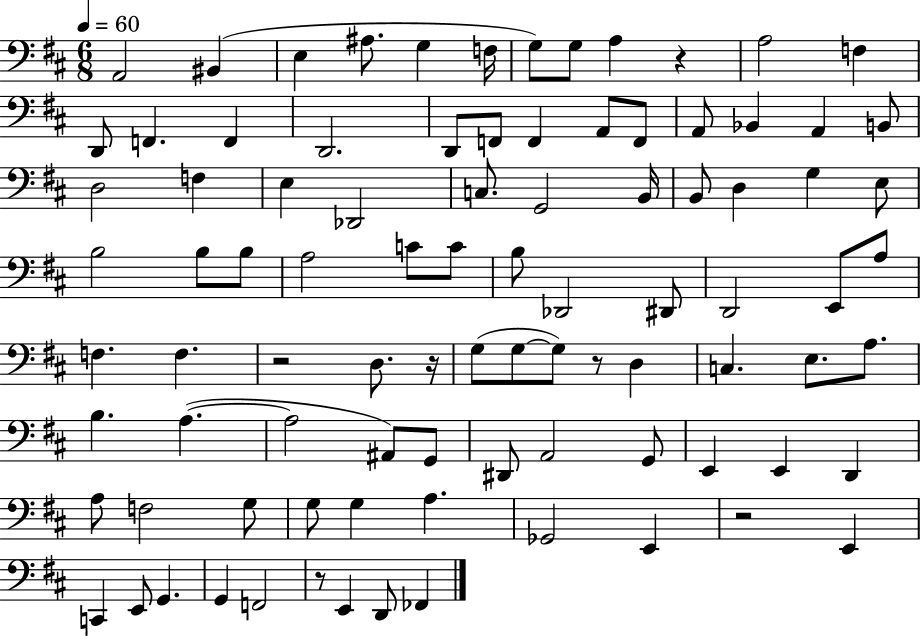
X:1
T:
M:6/8
L:1/8
Q:1/4=60
K:D clef=bass
A,,4 (^B,,2 | E,2 ^A,3/2 G,2 =F,/2 | G,) G, A,2 z2 | A,4 =F,2 |
D,, =F,,3 =F,,2 | D,,6 | D,, =F,, =F,,2 A,, =F,, | A,, _B,,2 A,,2 =B,, |
D,4 =F,2 | E,2 _D,,4 | =C,3/2 G,,4 B,,/2 | B,, D,2 G,2 E, |
B,4 B, B, | A,4 =C =C | B, _D,,4 ^D,, | D,,4 E,, A, |
=F,3 =F,3 | z4 D,3/2 z/2 | (G, G,- G,) z D,2 | =C,3 E,3/2 A,3/2 |
B,3 (A,3- | A,4 ^A,,) G,, | ^D,, A,,4 G,, | E,,2 E,,2 D,,2 |
A, =F,4 G, | G, G,2 A,3 | _G,,4 E,,2 | z4 E,,2 |
=C,,2 E,, G,,3 | G,,2 =F,,4 | z E,,2 D,, _F,,2 |]